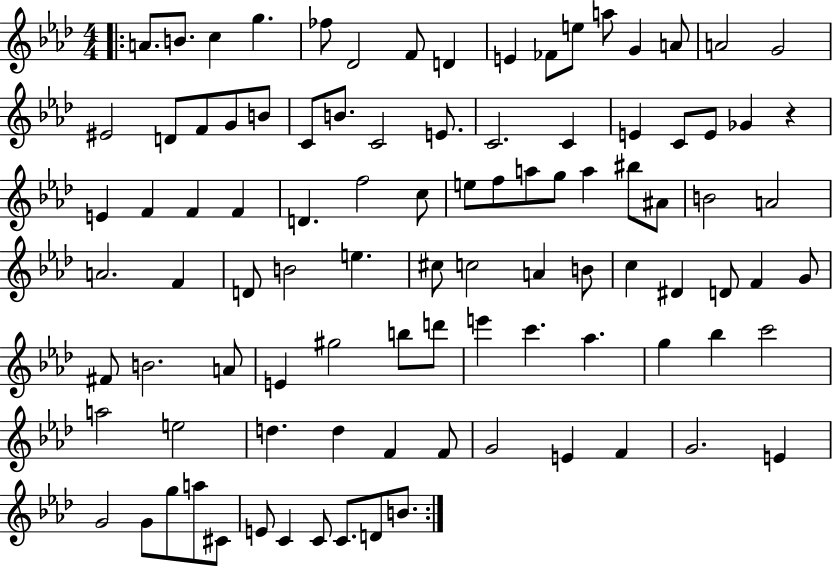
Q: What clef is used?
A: treble